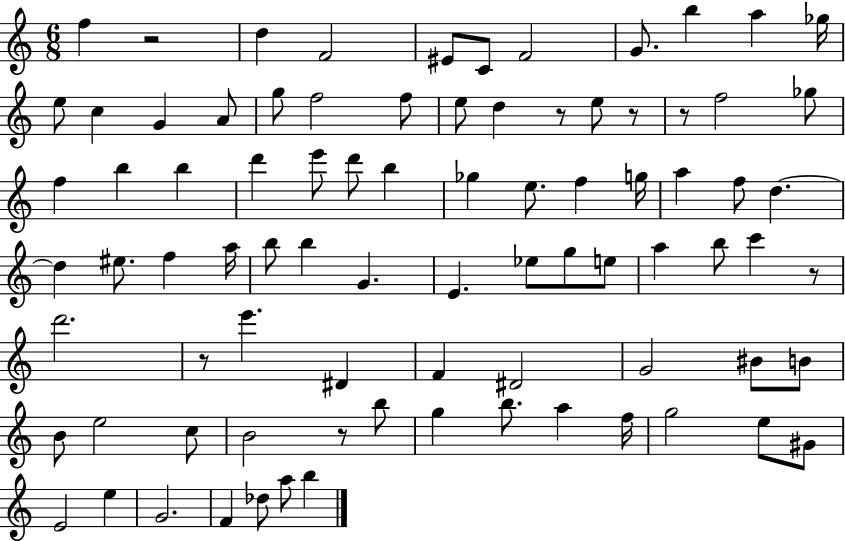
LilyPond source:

{
  \clef treble
  \numericTimeSignature
  \time 6/8
  \key c \major
  f''4 r2 | d''4 f'2 | eis'8 c'8 f'2 | g'8. b''4 a''4 ges''16 | \break e''8 c''4 g'4 a'8 | g''8 f''2 f''8 | e''8 d''4 r8 e''8 r8 | r8 f''2 ges''8 | \break f''4 b''4 b''4 | d'''4 e'''8 d'''8 b''4 | ges''4 e''8. f''4 g''16 | a''4 f''8 d''4.~ | \break d''4 eis''8. f''4 a''16 | b''8 b''4 g'4. | e'4. ees''8 g''8 e''8 | a''4 b''8 c'''4 r8 | \break d'''2. | r8 e'''4. dis'4 | f'4 dis'2 | g'2 bis'8 b'8 | \break b'8 e''2 c''8 | b'2 r8 b''8 | g''4 b''8. a''4 f''16 | g''2 e''8 gis'8 | \break e'2 e''4 | g'2. | f'4 des''8 a''8 b''4 | \bar "|."
}